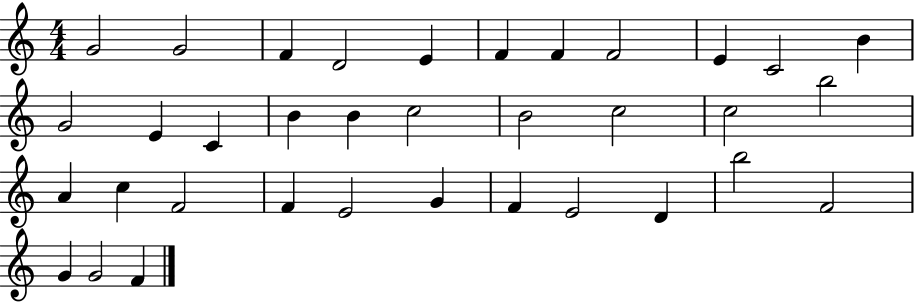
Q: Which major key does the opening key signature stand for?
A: C major